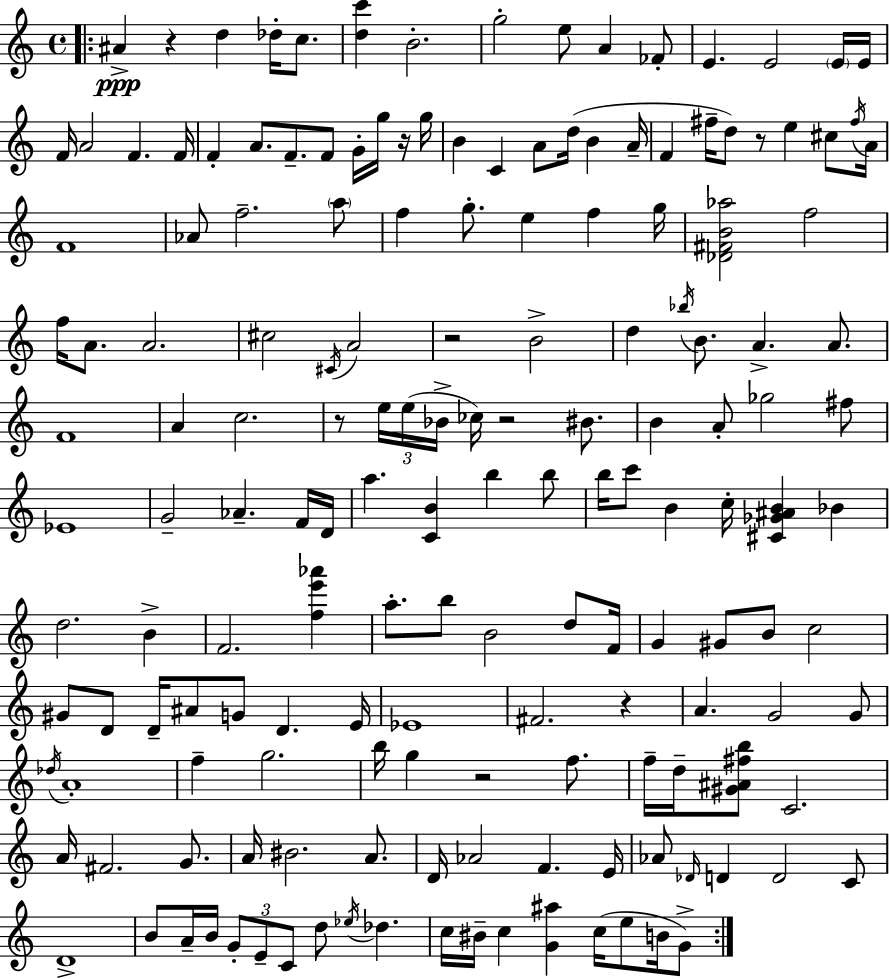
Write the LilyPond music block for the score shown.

{
  \clef treble
  \time 4/4
  \defaultTimeSignature
  \key c \major
  \repeat volta 2 { \bar ".|:" ais'4->\ppp r4 d''4 des''16-. c''8. | <d'' c'''>4 b'2.-. | g''2-. e''8 a'4 fes'8-. | e'4. e'2 \parenthesize e'16 e'16 | \break f'16 a'2 f'4. f'16 | f'4-. a'8. f'8.-- f'8 g'16-. g''16 r16 g''16 | b'4 c'4 a'8 d''16( b'4 a'16-- | f'4 fis''16-- d''8) r8 e''4 cis''8 \acciaccatura { fis''16 } a'16 | \break f'1 | aes'8 f''2.-- \parenthesize a''8 | f''4 g''8.-. e''4 f''4 g''16 | <des' fis' b' aes''>2 f''2 | \break f''16 a'8. a'2. | cis''2 \acciaccatura { cis'16 } a'2 | r2 b'2-> | d''4 \acciaccatura { bes''16 } b'8. a'4.-> a'8. | \break f'1 | a'4 c''2. | r8 \tuplet 3/2 { e''16 e''16( bes'16-> } ces''16) r2 bis'8. | b'4 a'8-. ges''2 fis''8 | \break ees'1 | g'2-- aes'4.-- f'16 d'16 | a''4. <c' b'>4 b''4 b''8 | b''16 c'''8 b'4 c''16-. <cis' ges' ais' b'>4 bes'4 | \break d''2. b'4-> | f'2. <f'' e''' aes'''>4 | a''8.-. b''8 b'2 d''8 f'16 | g'4 gis'8 b'8 c''2 | \break gis'8 d'8 d'16-- ais'8 g'8 d'4. e'16 | ees'1 | fis'2. r4 | a'4. g'2 g'8 | \break \acciaccatura { des''16 } a'1-. | f''4-- g''2. | b''16 g''4 r2 f''8. | f''16-- d''16-- <gis' ais' fis'' b''>8 c'2. | \break a'16 fis'2. g'8. | a'16 bis'2. a'8. | d'16 aes'2 f'4. e'16 | aes'8 \grace { des'16 } d'4 d'2 c'8 | \break d'1-> | b'8 a'16-- b'16 \tuplet 3/2 { g'8-. e'8-- c'8 } d''8 \acciaccatura { ees''16 } des''4. | c''16 bis'16-- c''4 <g' ais''>4 c''16( e''8 b'16 g'8->) | }
}